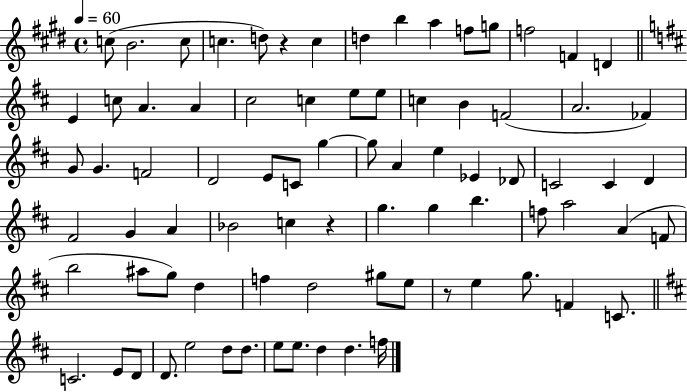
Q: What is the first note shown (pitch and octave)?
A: C5